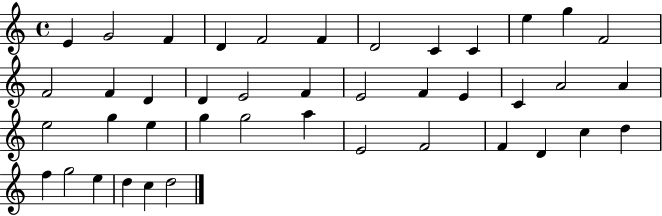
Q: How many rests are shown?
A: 0